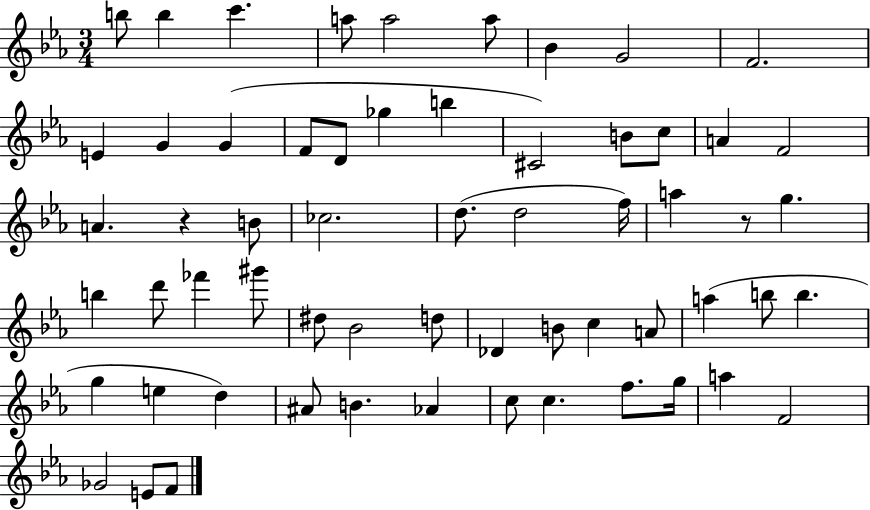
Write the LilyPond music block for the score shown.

{
  \clef treble
  \numericTimeSignature
  \time 3/4
  \key ees \major
  b''8 b''4 c'''4. | a''8 a''2 a''8 | bes'4 g'2 | f'2. | \break e'4 g'4 g'4( | f'8 d'8 ges''4 b''4 | cis'2) b'8 c''8 | a'4 f'2 | \break a'4. r4 b'8 | ces''2. | d''8.( d''2 f''16) | a''4 r8 g''4. | \break b''4 d'''8 fes'''4 gis'''8 | dis''8 bes'2 d''8 | des'4 b'8 c''4 a'8 | a''4( b''8 b''4. | \break g''4 e''4 d''4) | ais'8 b'4. aes'4 | c''8 c''4. f''8. g''16 | a''4 f'2 | \break ges'2 e'8 f'8 | \bar "|."
}